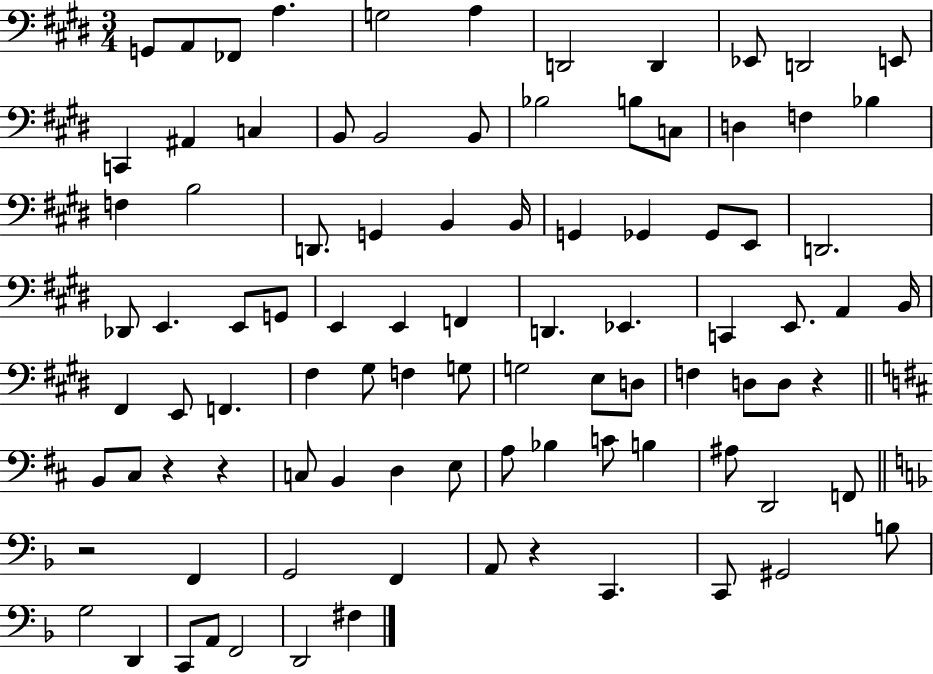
G2/e A2/e Fb2/e A3/q. G3/h A3/q D2/h D2/q Eb2/e D2/h E2/e C2/q A#2/q C3/q B2/e B2/h B2/e Bb3/h B3/e C3/e D3/q F3/q Bb3/q F3/q B3/h D2/e. G2/q B2/q B2/s G2/q Gb2/q Gb2/e E2/e D2/h. Db2/e E2/q. E2/e G2/e E2/q E2/q F2/q D2/q. Eb2/q. C2/q E2/e. A2/q B2/s F#2/q E2/e F2/q. F#3/q G#3/e F3/q G3/e G3/h E3/e D3/e F3/q D3/e D3/e R/q B2/e C#3/e R/q R/q C3/e B2/q D3/q E3/e A3/e Bb3/q C4/e B3/q A#3/e D2/h F2/e R/h F2/q G2/h F2/q A2/e R/q C2/q. C2/e G#2/h B3/e G3/h D2/q C2/e A2/e F2/h D2/h F#3/q